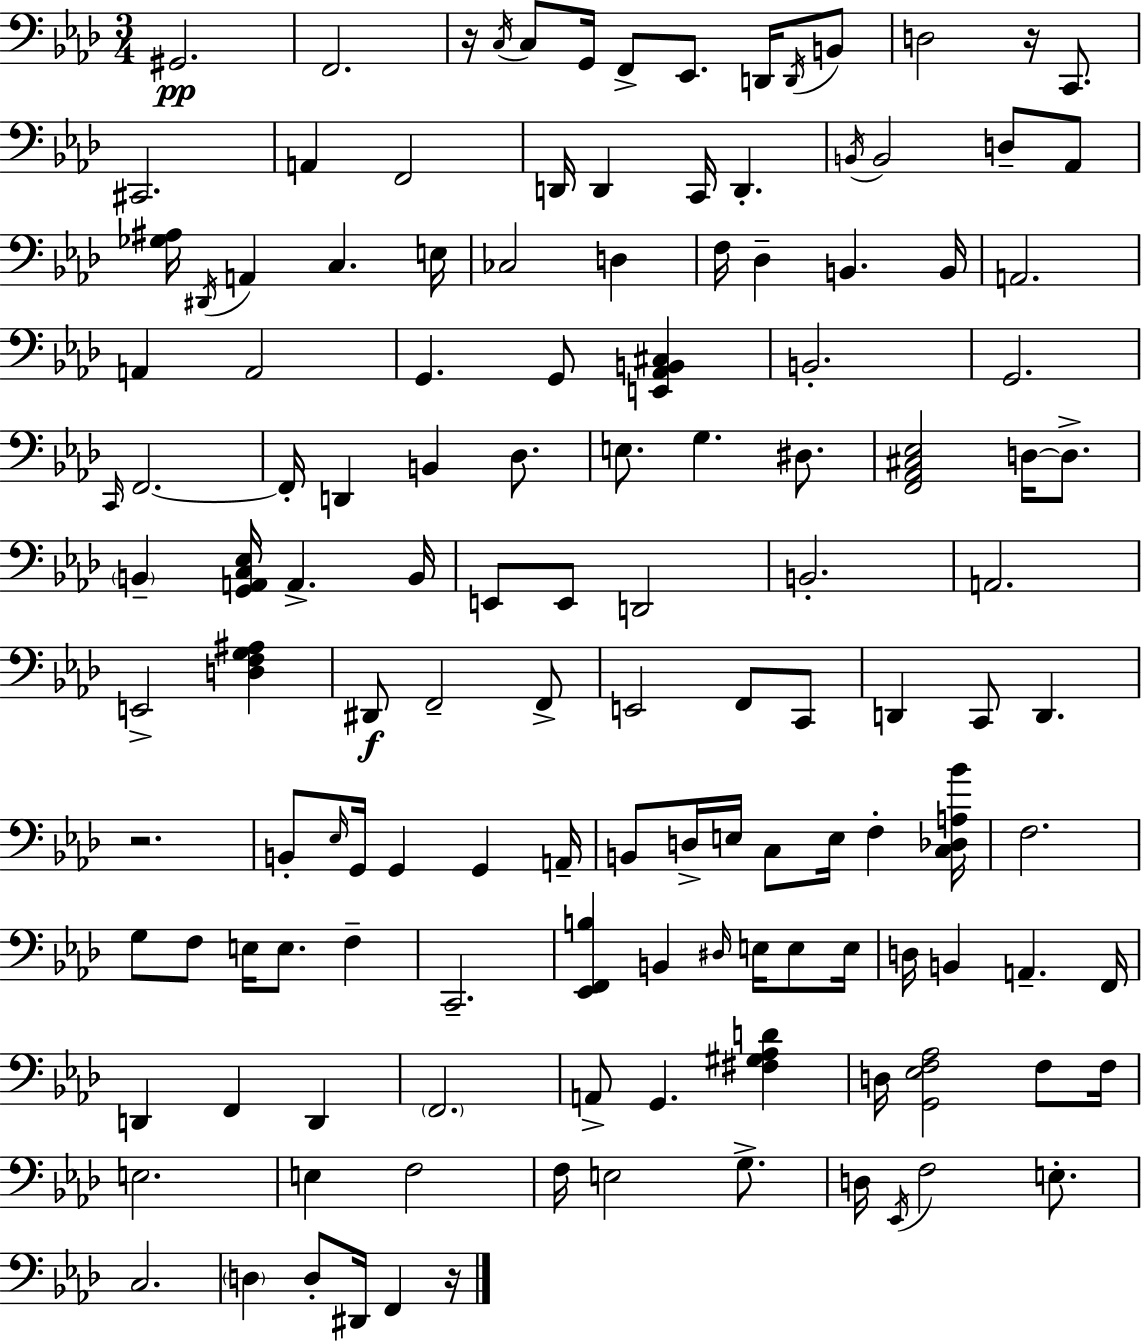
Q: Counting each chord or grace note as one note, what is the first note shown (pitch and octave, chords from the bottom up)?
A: G#2